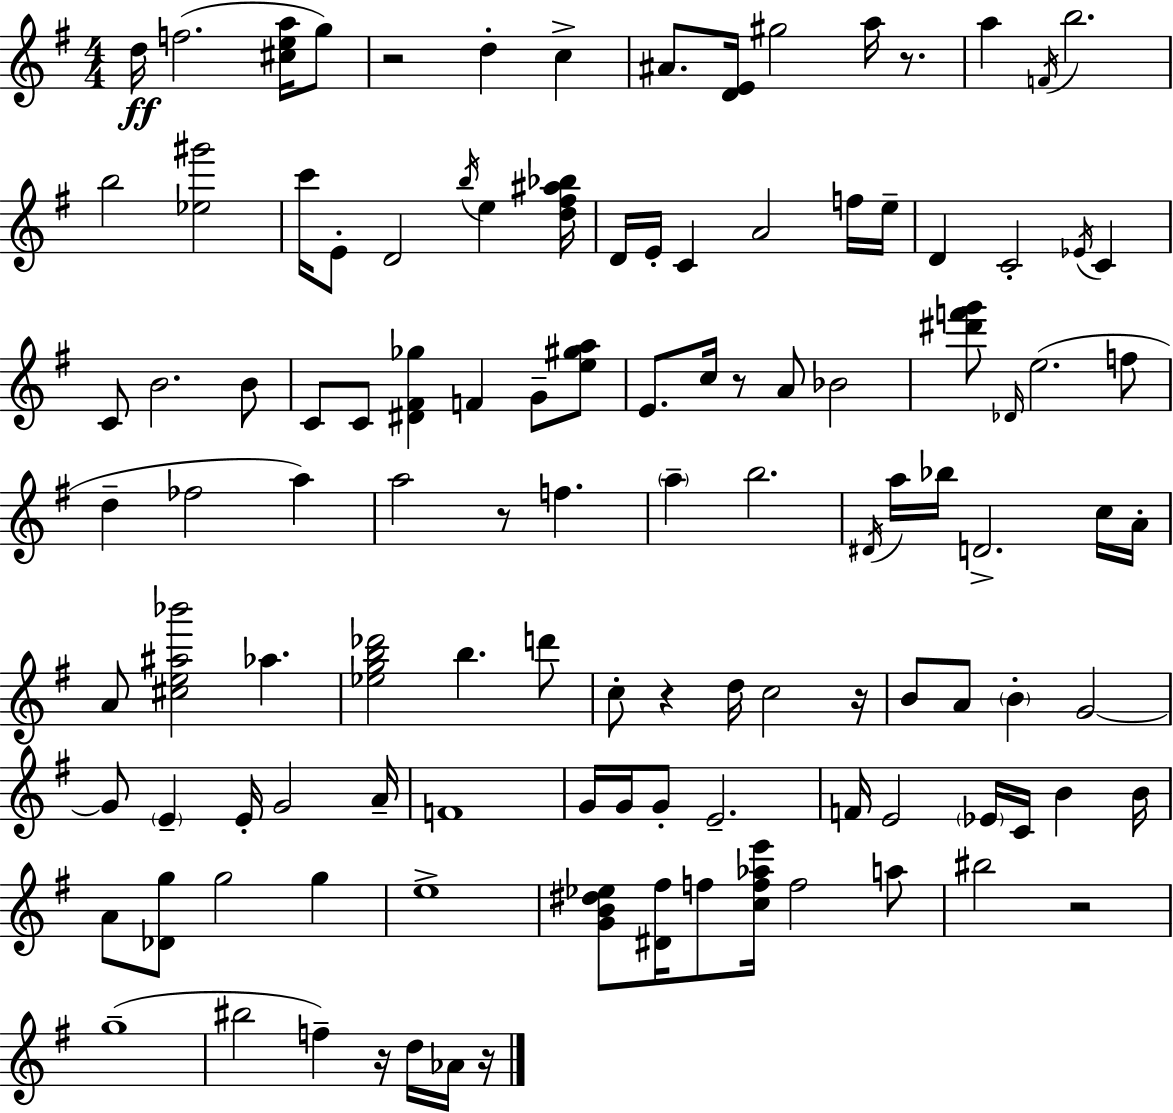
D5/s F5/h. [C#5,E5,A5]/s G5/e R/h D5/q C5/q A#4/e. [D4,E4]/s G#5/h A5/s R/e. A5/q {F4/s} B5/h. B5/h [Eb5,G#6]/h C6/s E4/e D4/h {B5/s} E5/q [D5,F#5,A#5,Bb5]/s D4/s E4/s C4/q A4/h F5/s E5/s D4/q C4/h {Eb4/s} C4/q C4/e B4/h. B4/e C4/e C4/e [D#4,F#4,Gb5]/q F4/q G4/e [E5,G#5,A5]/e E4/e. C5/s R/e A4/e Bb4/h [D#6,F6,G6]/e {Db4/s} E5/h. F5/e D5/q Fb5/h A5/q A5/h R/e F5/q. A5/q B5/h. {D#4/s} A5/s Bb5/s D4/h. C5/s A4/s A4/e [C#5,E5,A#5,Bb6]/h Ab5/q. [Eb5,G5,B5,Db6]/h B5/q. D6/e C5/e R/q D5/s C5/h R/s B4/e A4/e B4/q G4/h G4/e E4/q E4/s G4/h A4/s F4/w G4/s G4/s G4/e E4/h. F4/s E4/h Eb4/s C4/s B4/q B4/s A4/e [Db4,G5]/e G5/h G5/q E5/w [G4,B4,D#5,Eb5]/e [D#4,F#5]/s F5/e [C5,F5,Ab5,E6]/s F5/h A5/e B#5/h R/h G5/w B#5/h F5/q R/s D5/s Ab4/s R/s